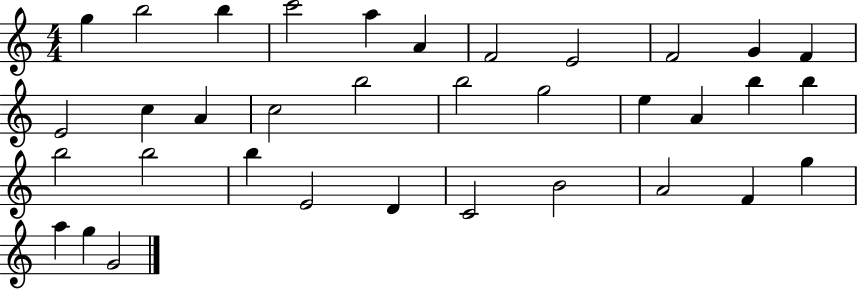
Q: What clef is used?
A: treble